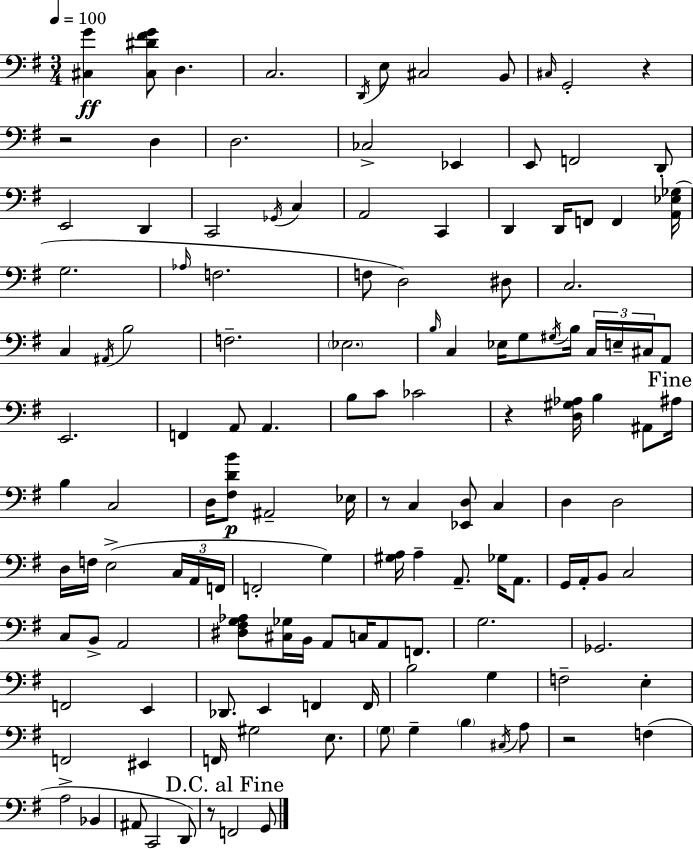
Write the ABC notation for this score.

X:1
T:
M:3/4
L:1/8
Q:1/4=100
K:Em clef=bass
!ff![^C,G]2 [^C,^DFG] =D,3 | C,6 | {/D,,/2} E, ^C,4 B,, | {^C,/2} .G,,4 z2 |
z4 D,2 | D,6 | !accent!_C,4 _E,,2 | E,, =F,,4 .D,, |
E,,4 D,,2 | C,,4 {/_G,,/2} C,2 | A,,4 C,,2 | D,,2 D,,/2 =F,, =F,,2 ([A,,_E,_G,]/2 |
G,6 | {_A,/2} =F,6 | =F, D,4) ^D, | C,6 |
C,2 {/^A,,/2} B,4 | !tenuto!=F,6 | _E,6 | {B,/2} C,2 _E,/2 G, {/^G,/2} B,/2 (3C,/2 !tenuto!=E,/2 ^C,/2 A,, |
E,,6 | =F,,2 A,, A,,3 | B, C _C4 | z2 [D,^G,_A,]/2 B,2 ^A,, ^A,/2 "^Fine"|
B,2 C,4 | D,/2 !p![F,DB] !tenuto!^A,,4 _E,/2 | z C,2 [_E,,D,] C,2 | D,2 D,4 |
D,/2 =F,/2 (!accent!E,4 (3C,/2 A,,/2 =F,,/2 | .=F,,4 G,2) | [^G,A,]/2 !tenuto!A,2 !tenuto!A,,3/2 _G,/2 A,,3/2 | G,,/2 .A,,/2 B,, C,4 |
C, !accent!B,, A,,4 | [^D,F,G,_A,] [^C,_G,]/2 B,,/2 =A,, =C,/2 =A,, =F,,3/2 | G,6 | _G,,6 |
=F,,4 E,,2 | _D,,3/2 E,,2 =F,,2 =F,,/2 | B,4 G,2 | !tenuto!=F,4 .E,2 |
=F,,4 ^E,,2 | =F,,/2 ^G,4 E,3/2 | G, !tenuto!G,2 B,2 {/^C,/2} A, | z4 (=F,2 |
!accent!A,4 _B,,2 | ^A,, C,,4 D,,) | z =F,,4 G,, "^D.C. al Fine"|]